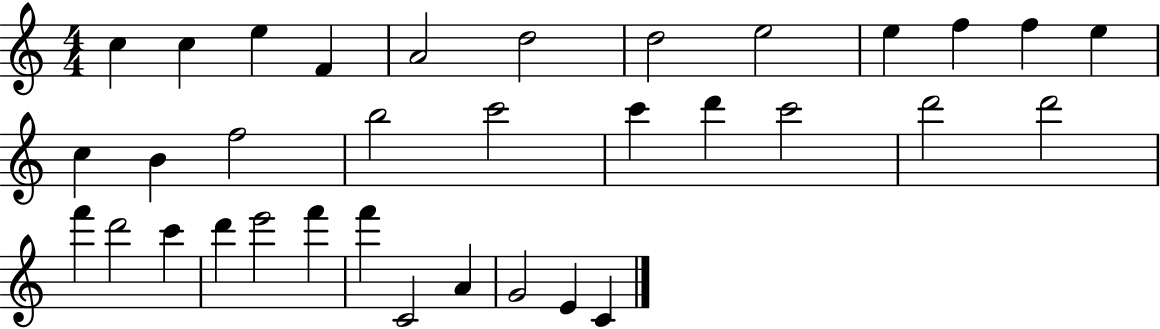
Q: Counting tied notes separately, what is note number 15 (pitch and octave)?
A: F5